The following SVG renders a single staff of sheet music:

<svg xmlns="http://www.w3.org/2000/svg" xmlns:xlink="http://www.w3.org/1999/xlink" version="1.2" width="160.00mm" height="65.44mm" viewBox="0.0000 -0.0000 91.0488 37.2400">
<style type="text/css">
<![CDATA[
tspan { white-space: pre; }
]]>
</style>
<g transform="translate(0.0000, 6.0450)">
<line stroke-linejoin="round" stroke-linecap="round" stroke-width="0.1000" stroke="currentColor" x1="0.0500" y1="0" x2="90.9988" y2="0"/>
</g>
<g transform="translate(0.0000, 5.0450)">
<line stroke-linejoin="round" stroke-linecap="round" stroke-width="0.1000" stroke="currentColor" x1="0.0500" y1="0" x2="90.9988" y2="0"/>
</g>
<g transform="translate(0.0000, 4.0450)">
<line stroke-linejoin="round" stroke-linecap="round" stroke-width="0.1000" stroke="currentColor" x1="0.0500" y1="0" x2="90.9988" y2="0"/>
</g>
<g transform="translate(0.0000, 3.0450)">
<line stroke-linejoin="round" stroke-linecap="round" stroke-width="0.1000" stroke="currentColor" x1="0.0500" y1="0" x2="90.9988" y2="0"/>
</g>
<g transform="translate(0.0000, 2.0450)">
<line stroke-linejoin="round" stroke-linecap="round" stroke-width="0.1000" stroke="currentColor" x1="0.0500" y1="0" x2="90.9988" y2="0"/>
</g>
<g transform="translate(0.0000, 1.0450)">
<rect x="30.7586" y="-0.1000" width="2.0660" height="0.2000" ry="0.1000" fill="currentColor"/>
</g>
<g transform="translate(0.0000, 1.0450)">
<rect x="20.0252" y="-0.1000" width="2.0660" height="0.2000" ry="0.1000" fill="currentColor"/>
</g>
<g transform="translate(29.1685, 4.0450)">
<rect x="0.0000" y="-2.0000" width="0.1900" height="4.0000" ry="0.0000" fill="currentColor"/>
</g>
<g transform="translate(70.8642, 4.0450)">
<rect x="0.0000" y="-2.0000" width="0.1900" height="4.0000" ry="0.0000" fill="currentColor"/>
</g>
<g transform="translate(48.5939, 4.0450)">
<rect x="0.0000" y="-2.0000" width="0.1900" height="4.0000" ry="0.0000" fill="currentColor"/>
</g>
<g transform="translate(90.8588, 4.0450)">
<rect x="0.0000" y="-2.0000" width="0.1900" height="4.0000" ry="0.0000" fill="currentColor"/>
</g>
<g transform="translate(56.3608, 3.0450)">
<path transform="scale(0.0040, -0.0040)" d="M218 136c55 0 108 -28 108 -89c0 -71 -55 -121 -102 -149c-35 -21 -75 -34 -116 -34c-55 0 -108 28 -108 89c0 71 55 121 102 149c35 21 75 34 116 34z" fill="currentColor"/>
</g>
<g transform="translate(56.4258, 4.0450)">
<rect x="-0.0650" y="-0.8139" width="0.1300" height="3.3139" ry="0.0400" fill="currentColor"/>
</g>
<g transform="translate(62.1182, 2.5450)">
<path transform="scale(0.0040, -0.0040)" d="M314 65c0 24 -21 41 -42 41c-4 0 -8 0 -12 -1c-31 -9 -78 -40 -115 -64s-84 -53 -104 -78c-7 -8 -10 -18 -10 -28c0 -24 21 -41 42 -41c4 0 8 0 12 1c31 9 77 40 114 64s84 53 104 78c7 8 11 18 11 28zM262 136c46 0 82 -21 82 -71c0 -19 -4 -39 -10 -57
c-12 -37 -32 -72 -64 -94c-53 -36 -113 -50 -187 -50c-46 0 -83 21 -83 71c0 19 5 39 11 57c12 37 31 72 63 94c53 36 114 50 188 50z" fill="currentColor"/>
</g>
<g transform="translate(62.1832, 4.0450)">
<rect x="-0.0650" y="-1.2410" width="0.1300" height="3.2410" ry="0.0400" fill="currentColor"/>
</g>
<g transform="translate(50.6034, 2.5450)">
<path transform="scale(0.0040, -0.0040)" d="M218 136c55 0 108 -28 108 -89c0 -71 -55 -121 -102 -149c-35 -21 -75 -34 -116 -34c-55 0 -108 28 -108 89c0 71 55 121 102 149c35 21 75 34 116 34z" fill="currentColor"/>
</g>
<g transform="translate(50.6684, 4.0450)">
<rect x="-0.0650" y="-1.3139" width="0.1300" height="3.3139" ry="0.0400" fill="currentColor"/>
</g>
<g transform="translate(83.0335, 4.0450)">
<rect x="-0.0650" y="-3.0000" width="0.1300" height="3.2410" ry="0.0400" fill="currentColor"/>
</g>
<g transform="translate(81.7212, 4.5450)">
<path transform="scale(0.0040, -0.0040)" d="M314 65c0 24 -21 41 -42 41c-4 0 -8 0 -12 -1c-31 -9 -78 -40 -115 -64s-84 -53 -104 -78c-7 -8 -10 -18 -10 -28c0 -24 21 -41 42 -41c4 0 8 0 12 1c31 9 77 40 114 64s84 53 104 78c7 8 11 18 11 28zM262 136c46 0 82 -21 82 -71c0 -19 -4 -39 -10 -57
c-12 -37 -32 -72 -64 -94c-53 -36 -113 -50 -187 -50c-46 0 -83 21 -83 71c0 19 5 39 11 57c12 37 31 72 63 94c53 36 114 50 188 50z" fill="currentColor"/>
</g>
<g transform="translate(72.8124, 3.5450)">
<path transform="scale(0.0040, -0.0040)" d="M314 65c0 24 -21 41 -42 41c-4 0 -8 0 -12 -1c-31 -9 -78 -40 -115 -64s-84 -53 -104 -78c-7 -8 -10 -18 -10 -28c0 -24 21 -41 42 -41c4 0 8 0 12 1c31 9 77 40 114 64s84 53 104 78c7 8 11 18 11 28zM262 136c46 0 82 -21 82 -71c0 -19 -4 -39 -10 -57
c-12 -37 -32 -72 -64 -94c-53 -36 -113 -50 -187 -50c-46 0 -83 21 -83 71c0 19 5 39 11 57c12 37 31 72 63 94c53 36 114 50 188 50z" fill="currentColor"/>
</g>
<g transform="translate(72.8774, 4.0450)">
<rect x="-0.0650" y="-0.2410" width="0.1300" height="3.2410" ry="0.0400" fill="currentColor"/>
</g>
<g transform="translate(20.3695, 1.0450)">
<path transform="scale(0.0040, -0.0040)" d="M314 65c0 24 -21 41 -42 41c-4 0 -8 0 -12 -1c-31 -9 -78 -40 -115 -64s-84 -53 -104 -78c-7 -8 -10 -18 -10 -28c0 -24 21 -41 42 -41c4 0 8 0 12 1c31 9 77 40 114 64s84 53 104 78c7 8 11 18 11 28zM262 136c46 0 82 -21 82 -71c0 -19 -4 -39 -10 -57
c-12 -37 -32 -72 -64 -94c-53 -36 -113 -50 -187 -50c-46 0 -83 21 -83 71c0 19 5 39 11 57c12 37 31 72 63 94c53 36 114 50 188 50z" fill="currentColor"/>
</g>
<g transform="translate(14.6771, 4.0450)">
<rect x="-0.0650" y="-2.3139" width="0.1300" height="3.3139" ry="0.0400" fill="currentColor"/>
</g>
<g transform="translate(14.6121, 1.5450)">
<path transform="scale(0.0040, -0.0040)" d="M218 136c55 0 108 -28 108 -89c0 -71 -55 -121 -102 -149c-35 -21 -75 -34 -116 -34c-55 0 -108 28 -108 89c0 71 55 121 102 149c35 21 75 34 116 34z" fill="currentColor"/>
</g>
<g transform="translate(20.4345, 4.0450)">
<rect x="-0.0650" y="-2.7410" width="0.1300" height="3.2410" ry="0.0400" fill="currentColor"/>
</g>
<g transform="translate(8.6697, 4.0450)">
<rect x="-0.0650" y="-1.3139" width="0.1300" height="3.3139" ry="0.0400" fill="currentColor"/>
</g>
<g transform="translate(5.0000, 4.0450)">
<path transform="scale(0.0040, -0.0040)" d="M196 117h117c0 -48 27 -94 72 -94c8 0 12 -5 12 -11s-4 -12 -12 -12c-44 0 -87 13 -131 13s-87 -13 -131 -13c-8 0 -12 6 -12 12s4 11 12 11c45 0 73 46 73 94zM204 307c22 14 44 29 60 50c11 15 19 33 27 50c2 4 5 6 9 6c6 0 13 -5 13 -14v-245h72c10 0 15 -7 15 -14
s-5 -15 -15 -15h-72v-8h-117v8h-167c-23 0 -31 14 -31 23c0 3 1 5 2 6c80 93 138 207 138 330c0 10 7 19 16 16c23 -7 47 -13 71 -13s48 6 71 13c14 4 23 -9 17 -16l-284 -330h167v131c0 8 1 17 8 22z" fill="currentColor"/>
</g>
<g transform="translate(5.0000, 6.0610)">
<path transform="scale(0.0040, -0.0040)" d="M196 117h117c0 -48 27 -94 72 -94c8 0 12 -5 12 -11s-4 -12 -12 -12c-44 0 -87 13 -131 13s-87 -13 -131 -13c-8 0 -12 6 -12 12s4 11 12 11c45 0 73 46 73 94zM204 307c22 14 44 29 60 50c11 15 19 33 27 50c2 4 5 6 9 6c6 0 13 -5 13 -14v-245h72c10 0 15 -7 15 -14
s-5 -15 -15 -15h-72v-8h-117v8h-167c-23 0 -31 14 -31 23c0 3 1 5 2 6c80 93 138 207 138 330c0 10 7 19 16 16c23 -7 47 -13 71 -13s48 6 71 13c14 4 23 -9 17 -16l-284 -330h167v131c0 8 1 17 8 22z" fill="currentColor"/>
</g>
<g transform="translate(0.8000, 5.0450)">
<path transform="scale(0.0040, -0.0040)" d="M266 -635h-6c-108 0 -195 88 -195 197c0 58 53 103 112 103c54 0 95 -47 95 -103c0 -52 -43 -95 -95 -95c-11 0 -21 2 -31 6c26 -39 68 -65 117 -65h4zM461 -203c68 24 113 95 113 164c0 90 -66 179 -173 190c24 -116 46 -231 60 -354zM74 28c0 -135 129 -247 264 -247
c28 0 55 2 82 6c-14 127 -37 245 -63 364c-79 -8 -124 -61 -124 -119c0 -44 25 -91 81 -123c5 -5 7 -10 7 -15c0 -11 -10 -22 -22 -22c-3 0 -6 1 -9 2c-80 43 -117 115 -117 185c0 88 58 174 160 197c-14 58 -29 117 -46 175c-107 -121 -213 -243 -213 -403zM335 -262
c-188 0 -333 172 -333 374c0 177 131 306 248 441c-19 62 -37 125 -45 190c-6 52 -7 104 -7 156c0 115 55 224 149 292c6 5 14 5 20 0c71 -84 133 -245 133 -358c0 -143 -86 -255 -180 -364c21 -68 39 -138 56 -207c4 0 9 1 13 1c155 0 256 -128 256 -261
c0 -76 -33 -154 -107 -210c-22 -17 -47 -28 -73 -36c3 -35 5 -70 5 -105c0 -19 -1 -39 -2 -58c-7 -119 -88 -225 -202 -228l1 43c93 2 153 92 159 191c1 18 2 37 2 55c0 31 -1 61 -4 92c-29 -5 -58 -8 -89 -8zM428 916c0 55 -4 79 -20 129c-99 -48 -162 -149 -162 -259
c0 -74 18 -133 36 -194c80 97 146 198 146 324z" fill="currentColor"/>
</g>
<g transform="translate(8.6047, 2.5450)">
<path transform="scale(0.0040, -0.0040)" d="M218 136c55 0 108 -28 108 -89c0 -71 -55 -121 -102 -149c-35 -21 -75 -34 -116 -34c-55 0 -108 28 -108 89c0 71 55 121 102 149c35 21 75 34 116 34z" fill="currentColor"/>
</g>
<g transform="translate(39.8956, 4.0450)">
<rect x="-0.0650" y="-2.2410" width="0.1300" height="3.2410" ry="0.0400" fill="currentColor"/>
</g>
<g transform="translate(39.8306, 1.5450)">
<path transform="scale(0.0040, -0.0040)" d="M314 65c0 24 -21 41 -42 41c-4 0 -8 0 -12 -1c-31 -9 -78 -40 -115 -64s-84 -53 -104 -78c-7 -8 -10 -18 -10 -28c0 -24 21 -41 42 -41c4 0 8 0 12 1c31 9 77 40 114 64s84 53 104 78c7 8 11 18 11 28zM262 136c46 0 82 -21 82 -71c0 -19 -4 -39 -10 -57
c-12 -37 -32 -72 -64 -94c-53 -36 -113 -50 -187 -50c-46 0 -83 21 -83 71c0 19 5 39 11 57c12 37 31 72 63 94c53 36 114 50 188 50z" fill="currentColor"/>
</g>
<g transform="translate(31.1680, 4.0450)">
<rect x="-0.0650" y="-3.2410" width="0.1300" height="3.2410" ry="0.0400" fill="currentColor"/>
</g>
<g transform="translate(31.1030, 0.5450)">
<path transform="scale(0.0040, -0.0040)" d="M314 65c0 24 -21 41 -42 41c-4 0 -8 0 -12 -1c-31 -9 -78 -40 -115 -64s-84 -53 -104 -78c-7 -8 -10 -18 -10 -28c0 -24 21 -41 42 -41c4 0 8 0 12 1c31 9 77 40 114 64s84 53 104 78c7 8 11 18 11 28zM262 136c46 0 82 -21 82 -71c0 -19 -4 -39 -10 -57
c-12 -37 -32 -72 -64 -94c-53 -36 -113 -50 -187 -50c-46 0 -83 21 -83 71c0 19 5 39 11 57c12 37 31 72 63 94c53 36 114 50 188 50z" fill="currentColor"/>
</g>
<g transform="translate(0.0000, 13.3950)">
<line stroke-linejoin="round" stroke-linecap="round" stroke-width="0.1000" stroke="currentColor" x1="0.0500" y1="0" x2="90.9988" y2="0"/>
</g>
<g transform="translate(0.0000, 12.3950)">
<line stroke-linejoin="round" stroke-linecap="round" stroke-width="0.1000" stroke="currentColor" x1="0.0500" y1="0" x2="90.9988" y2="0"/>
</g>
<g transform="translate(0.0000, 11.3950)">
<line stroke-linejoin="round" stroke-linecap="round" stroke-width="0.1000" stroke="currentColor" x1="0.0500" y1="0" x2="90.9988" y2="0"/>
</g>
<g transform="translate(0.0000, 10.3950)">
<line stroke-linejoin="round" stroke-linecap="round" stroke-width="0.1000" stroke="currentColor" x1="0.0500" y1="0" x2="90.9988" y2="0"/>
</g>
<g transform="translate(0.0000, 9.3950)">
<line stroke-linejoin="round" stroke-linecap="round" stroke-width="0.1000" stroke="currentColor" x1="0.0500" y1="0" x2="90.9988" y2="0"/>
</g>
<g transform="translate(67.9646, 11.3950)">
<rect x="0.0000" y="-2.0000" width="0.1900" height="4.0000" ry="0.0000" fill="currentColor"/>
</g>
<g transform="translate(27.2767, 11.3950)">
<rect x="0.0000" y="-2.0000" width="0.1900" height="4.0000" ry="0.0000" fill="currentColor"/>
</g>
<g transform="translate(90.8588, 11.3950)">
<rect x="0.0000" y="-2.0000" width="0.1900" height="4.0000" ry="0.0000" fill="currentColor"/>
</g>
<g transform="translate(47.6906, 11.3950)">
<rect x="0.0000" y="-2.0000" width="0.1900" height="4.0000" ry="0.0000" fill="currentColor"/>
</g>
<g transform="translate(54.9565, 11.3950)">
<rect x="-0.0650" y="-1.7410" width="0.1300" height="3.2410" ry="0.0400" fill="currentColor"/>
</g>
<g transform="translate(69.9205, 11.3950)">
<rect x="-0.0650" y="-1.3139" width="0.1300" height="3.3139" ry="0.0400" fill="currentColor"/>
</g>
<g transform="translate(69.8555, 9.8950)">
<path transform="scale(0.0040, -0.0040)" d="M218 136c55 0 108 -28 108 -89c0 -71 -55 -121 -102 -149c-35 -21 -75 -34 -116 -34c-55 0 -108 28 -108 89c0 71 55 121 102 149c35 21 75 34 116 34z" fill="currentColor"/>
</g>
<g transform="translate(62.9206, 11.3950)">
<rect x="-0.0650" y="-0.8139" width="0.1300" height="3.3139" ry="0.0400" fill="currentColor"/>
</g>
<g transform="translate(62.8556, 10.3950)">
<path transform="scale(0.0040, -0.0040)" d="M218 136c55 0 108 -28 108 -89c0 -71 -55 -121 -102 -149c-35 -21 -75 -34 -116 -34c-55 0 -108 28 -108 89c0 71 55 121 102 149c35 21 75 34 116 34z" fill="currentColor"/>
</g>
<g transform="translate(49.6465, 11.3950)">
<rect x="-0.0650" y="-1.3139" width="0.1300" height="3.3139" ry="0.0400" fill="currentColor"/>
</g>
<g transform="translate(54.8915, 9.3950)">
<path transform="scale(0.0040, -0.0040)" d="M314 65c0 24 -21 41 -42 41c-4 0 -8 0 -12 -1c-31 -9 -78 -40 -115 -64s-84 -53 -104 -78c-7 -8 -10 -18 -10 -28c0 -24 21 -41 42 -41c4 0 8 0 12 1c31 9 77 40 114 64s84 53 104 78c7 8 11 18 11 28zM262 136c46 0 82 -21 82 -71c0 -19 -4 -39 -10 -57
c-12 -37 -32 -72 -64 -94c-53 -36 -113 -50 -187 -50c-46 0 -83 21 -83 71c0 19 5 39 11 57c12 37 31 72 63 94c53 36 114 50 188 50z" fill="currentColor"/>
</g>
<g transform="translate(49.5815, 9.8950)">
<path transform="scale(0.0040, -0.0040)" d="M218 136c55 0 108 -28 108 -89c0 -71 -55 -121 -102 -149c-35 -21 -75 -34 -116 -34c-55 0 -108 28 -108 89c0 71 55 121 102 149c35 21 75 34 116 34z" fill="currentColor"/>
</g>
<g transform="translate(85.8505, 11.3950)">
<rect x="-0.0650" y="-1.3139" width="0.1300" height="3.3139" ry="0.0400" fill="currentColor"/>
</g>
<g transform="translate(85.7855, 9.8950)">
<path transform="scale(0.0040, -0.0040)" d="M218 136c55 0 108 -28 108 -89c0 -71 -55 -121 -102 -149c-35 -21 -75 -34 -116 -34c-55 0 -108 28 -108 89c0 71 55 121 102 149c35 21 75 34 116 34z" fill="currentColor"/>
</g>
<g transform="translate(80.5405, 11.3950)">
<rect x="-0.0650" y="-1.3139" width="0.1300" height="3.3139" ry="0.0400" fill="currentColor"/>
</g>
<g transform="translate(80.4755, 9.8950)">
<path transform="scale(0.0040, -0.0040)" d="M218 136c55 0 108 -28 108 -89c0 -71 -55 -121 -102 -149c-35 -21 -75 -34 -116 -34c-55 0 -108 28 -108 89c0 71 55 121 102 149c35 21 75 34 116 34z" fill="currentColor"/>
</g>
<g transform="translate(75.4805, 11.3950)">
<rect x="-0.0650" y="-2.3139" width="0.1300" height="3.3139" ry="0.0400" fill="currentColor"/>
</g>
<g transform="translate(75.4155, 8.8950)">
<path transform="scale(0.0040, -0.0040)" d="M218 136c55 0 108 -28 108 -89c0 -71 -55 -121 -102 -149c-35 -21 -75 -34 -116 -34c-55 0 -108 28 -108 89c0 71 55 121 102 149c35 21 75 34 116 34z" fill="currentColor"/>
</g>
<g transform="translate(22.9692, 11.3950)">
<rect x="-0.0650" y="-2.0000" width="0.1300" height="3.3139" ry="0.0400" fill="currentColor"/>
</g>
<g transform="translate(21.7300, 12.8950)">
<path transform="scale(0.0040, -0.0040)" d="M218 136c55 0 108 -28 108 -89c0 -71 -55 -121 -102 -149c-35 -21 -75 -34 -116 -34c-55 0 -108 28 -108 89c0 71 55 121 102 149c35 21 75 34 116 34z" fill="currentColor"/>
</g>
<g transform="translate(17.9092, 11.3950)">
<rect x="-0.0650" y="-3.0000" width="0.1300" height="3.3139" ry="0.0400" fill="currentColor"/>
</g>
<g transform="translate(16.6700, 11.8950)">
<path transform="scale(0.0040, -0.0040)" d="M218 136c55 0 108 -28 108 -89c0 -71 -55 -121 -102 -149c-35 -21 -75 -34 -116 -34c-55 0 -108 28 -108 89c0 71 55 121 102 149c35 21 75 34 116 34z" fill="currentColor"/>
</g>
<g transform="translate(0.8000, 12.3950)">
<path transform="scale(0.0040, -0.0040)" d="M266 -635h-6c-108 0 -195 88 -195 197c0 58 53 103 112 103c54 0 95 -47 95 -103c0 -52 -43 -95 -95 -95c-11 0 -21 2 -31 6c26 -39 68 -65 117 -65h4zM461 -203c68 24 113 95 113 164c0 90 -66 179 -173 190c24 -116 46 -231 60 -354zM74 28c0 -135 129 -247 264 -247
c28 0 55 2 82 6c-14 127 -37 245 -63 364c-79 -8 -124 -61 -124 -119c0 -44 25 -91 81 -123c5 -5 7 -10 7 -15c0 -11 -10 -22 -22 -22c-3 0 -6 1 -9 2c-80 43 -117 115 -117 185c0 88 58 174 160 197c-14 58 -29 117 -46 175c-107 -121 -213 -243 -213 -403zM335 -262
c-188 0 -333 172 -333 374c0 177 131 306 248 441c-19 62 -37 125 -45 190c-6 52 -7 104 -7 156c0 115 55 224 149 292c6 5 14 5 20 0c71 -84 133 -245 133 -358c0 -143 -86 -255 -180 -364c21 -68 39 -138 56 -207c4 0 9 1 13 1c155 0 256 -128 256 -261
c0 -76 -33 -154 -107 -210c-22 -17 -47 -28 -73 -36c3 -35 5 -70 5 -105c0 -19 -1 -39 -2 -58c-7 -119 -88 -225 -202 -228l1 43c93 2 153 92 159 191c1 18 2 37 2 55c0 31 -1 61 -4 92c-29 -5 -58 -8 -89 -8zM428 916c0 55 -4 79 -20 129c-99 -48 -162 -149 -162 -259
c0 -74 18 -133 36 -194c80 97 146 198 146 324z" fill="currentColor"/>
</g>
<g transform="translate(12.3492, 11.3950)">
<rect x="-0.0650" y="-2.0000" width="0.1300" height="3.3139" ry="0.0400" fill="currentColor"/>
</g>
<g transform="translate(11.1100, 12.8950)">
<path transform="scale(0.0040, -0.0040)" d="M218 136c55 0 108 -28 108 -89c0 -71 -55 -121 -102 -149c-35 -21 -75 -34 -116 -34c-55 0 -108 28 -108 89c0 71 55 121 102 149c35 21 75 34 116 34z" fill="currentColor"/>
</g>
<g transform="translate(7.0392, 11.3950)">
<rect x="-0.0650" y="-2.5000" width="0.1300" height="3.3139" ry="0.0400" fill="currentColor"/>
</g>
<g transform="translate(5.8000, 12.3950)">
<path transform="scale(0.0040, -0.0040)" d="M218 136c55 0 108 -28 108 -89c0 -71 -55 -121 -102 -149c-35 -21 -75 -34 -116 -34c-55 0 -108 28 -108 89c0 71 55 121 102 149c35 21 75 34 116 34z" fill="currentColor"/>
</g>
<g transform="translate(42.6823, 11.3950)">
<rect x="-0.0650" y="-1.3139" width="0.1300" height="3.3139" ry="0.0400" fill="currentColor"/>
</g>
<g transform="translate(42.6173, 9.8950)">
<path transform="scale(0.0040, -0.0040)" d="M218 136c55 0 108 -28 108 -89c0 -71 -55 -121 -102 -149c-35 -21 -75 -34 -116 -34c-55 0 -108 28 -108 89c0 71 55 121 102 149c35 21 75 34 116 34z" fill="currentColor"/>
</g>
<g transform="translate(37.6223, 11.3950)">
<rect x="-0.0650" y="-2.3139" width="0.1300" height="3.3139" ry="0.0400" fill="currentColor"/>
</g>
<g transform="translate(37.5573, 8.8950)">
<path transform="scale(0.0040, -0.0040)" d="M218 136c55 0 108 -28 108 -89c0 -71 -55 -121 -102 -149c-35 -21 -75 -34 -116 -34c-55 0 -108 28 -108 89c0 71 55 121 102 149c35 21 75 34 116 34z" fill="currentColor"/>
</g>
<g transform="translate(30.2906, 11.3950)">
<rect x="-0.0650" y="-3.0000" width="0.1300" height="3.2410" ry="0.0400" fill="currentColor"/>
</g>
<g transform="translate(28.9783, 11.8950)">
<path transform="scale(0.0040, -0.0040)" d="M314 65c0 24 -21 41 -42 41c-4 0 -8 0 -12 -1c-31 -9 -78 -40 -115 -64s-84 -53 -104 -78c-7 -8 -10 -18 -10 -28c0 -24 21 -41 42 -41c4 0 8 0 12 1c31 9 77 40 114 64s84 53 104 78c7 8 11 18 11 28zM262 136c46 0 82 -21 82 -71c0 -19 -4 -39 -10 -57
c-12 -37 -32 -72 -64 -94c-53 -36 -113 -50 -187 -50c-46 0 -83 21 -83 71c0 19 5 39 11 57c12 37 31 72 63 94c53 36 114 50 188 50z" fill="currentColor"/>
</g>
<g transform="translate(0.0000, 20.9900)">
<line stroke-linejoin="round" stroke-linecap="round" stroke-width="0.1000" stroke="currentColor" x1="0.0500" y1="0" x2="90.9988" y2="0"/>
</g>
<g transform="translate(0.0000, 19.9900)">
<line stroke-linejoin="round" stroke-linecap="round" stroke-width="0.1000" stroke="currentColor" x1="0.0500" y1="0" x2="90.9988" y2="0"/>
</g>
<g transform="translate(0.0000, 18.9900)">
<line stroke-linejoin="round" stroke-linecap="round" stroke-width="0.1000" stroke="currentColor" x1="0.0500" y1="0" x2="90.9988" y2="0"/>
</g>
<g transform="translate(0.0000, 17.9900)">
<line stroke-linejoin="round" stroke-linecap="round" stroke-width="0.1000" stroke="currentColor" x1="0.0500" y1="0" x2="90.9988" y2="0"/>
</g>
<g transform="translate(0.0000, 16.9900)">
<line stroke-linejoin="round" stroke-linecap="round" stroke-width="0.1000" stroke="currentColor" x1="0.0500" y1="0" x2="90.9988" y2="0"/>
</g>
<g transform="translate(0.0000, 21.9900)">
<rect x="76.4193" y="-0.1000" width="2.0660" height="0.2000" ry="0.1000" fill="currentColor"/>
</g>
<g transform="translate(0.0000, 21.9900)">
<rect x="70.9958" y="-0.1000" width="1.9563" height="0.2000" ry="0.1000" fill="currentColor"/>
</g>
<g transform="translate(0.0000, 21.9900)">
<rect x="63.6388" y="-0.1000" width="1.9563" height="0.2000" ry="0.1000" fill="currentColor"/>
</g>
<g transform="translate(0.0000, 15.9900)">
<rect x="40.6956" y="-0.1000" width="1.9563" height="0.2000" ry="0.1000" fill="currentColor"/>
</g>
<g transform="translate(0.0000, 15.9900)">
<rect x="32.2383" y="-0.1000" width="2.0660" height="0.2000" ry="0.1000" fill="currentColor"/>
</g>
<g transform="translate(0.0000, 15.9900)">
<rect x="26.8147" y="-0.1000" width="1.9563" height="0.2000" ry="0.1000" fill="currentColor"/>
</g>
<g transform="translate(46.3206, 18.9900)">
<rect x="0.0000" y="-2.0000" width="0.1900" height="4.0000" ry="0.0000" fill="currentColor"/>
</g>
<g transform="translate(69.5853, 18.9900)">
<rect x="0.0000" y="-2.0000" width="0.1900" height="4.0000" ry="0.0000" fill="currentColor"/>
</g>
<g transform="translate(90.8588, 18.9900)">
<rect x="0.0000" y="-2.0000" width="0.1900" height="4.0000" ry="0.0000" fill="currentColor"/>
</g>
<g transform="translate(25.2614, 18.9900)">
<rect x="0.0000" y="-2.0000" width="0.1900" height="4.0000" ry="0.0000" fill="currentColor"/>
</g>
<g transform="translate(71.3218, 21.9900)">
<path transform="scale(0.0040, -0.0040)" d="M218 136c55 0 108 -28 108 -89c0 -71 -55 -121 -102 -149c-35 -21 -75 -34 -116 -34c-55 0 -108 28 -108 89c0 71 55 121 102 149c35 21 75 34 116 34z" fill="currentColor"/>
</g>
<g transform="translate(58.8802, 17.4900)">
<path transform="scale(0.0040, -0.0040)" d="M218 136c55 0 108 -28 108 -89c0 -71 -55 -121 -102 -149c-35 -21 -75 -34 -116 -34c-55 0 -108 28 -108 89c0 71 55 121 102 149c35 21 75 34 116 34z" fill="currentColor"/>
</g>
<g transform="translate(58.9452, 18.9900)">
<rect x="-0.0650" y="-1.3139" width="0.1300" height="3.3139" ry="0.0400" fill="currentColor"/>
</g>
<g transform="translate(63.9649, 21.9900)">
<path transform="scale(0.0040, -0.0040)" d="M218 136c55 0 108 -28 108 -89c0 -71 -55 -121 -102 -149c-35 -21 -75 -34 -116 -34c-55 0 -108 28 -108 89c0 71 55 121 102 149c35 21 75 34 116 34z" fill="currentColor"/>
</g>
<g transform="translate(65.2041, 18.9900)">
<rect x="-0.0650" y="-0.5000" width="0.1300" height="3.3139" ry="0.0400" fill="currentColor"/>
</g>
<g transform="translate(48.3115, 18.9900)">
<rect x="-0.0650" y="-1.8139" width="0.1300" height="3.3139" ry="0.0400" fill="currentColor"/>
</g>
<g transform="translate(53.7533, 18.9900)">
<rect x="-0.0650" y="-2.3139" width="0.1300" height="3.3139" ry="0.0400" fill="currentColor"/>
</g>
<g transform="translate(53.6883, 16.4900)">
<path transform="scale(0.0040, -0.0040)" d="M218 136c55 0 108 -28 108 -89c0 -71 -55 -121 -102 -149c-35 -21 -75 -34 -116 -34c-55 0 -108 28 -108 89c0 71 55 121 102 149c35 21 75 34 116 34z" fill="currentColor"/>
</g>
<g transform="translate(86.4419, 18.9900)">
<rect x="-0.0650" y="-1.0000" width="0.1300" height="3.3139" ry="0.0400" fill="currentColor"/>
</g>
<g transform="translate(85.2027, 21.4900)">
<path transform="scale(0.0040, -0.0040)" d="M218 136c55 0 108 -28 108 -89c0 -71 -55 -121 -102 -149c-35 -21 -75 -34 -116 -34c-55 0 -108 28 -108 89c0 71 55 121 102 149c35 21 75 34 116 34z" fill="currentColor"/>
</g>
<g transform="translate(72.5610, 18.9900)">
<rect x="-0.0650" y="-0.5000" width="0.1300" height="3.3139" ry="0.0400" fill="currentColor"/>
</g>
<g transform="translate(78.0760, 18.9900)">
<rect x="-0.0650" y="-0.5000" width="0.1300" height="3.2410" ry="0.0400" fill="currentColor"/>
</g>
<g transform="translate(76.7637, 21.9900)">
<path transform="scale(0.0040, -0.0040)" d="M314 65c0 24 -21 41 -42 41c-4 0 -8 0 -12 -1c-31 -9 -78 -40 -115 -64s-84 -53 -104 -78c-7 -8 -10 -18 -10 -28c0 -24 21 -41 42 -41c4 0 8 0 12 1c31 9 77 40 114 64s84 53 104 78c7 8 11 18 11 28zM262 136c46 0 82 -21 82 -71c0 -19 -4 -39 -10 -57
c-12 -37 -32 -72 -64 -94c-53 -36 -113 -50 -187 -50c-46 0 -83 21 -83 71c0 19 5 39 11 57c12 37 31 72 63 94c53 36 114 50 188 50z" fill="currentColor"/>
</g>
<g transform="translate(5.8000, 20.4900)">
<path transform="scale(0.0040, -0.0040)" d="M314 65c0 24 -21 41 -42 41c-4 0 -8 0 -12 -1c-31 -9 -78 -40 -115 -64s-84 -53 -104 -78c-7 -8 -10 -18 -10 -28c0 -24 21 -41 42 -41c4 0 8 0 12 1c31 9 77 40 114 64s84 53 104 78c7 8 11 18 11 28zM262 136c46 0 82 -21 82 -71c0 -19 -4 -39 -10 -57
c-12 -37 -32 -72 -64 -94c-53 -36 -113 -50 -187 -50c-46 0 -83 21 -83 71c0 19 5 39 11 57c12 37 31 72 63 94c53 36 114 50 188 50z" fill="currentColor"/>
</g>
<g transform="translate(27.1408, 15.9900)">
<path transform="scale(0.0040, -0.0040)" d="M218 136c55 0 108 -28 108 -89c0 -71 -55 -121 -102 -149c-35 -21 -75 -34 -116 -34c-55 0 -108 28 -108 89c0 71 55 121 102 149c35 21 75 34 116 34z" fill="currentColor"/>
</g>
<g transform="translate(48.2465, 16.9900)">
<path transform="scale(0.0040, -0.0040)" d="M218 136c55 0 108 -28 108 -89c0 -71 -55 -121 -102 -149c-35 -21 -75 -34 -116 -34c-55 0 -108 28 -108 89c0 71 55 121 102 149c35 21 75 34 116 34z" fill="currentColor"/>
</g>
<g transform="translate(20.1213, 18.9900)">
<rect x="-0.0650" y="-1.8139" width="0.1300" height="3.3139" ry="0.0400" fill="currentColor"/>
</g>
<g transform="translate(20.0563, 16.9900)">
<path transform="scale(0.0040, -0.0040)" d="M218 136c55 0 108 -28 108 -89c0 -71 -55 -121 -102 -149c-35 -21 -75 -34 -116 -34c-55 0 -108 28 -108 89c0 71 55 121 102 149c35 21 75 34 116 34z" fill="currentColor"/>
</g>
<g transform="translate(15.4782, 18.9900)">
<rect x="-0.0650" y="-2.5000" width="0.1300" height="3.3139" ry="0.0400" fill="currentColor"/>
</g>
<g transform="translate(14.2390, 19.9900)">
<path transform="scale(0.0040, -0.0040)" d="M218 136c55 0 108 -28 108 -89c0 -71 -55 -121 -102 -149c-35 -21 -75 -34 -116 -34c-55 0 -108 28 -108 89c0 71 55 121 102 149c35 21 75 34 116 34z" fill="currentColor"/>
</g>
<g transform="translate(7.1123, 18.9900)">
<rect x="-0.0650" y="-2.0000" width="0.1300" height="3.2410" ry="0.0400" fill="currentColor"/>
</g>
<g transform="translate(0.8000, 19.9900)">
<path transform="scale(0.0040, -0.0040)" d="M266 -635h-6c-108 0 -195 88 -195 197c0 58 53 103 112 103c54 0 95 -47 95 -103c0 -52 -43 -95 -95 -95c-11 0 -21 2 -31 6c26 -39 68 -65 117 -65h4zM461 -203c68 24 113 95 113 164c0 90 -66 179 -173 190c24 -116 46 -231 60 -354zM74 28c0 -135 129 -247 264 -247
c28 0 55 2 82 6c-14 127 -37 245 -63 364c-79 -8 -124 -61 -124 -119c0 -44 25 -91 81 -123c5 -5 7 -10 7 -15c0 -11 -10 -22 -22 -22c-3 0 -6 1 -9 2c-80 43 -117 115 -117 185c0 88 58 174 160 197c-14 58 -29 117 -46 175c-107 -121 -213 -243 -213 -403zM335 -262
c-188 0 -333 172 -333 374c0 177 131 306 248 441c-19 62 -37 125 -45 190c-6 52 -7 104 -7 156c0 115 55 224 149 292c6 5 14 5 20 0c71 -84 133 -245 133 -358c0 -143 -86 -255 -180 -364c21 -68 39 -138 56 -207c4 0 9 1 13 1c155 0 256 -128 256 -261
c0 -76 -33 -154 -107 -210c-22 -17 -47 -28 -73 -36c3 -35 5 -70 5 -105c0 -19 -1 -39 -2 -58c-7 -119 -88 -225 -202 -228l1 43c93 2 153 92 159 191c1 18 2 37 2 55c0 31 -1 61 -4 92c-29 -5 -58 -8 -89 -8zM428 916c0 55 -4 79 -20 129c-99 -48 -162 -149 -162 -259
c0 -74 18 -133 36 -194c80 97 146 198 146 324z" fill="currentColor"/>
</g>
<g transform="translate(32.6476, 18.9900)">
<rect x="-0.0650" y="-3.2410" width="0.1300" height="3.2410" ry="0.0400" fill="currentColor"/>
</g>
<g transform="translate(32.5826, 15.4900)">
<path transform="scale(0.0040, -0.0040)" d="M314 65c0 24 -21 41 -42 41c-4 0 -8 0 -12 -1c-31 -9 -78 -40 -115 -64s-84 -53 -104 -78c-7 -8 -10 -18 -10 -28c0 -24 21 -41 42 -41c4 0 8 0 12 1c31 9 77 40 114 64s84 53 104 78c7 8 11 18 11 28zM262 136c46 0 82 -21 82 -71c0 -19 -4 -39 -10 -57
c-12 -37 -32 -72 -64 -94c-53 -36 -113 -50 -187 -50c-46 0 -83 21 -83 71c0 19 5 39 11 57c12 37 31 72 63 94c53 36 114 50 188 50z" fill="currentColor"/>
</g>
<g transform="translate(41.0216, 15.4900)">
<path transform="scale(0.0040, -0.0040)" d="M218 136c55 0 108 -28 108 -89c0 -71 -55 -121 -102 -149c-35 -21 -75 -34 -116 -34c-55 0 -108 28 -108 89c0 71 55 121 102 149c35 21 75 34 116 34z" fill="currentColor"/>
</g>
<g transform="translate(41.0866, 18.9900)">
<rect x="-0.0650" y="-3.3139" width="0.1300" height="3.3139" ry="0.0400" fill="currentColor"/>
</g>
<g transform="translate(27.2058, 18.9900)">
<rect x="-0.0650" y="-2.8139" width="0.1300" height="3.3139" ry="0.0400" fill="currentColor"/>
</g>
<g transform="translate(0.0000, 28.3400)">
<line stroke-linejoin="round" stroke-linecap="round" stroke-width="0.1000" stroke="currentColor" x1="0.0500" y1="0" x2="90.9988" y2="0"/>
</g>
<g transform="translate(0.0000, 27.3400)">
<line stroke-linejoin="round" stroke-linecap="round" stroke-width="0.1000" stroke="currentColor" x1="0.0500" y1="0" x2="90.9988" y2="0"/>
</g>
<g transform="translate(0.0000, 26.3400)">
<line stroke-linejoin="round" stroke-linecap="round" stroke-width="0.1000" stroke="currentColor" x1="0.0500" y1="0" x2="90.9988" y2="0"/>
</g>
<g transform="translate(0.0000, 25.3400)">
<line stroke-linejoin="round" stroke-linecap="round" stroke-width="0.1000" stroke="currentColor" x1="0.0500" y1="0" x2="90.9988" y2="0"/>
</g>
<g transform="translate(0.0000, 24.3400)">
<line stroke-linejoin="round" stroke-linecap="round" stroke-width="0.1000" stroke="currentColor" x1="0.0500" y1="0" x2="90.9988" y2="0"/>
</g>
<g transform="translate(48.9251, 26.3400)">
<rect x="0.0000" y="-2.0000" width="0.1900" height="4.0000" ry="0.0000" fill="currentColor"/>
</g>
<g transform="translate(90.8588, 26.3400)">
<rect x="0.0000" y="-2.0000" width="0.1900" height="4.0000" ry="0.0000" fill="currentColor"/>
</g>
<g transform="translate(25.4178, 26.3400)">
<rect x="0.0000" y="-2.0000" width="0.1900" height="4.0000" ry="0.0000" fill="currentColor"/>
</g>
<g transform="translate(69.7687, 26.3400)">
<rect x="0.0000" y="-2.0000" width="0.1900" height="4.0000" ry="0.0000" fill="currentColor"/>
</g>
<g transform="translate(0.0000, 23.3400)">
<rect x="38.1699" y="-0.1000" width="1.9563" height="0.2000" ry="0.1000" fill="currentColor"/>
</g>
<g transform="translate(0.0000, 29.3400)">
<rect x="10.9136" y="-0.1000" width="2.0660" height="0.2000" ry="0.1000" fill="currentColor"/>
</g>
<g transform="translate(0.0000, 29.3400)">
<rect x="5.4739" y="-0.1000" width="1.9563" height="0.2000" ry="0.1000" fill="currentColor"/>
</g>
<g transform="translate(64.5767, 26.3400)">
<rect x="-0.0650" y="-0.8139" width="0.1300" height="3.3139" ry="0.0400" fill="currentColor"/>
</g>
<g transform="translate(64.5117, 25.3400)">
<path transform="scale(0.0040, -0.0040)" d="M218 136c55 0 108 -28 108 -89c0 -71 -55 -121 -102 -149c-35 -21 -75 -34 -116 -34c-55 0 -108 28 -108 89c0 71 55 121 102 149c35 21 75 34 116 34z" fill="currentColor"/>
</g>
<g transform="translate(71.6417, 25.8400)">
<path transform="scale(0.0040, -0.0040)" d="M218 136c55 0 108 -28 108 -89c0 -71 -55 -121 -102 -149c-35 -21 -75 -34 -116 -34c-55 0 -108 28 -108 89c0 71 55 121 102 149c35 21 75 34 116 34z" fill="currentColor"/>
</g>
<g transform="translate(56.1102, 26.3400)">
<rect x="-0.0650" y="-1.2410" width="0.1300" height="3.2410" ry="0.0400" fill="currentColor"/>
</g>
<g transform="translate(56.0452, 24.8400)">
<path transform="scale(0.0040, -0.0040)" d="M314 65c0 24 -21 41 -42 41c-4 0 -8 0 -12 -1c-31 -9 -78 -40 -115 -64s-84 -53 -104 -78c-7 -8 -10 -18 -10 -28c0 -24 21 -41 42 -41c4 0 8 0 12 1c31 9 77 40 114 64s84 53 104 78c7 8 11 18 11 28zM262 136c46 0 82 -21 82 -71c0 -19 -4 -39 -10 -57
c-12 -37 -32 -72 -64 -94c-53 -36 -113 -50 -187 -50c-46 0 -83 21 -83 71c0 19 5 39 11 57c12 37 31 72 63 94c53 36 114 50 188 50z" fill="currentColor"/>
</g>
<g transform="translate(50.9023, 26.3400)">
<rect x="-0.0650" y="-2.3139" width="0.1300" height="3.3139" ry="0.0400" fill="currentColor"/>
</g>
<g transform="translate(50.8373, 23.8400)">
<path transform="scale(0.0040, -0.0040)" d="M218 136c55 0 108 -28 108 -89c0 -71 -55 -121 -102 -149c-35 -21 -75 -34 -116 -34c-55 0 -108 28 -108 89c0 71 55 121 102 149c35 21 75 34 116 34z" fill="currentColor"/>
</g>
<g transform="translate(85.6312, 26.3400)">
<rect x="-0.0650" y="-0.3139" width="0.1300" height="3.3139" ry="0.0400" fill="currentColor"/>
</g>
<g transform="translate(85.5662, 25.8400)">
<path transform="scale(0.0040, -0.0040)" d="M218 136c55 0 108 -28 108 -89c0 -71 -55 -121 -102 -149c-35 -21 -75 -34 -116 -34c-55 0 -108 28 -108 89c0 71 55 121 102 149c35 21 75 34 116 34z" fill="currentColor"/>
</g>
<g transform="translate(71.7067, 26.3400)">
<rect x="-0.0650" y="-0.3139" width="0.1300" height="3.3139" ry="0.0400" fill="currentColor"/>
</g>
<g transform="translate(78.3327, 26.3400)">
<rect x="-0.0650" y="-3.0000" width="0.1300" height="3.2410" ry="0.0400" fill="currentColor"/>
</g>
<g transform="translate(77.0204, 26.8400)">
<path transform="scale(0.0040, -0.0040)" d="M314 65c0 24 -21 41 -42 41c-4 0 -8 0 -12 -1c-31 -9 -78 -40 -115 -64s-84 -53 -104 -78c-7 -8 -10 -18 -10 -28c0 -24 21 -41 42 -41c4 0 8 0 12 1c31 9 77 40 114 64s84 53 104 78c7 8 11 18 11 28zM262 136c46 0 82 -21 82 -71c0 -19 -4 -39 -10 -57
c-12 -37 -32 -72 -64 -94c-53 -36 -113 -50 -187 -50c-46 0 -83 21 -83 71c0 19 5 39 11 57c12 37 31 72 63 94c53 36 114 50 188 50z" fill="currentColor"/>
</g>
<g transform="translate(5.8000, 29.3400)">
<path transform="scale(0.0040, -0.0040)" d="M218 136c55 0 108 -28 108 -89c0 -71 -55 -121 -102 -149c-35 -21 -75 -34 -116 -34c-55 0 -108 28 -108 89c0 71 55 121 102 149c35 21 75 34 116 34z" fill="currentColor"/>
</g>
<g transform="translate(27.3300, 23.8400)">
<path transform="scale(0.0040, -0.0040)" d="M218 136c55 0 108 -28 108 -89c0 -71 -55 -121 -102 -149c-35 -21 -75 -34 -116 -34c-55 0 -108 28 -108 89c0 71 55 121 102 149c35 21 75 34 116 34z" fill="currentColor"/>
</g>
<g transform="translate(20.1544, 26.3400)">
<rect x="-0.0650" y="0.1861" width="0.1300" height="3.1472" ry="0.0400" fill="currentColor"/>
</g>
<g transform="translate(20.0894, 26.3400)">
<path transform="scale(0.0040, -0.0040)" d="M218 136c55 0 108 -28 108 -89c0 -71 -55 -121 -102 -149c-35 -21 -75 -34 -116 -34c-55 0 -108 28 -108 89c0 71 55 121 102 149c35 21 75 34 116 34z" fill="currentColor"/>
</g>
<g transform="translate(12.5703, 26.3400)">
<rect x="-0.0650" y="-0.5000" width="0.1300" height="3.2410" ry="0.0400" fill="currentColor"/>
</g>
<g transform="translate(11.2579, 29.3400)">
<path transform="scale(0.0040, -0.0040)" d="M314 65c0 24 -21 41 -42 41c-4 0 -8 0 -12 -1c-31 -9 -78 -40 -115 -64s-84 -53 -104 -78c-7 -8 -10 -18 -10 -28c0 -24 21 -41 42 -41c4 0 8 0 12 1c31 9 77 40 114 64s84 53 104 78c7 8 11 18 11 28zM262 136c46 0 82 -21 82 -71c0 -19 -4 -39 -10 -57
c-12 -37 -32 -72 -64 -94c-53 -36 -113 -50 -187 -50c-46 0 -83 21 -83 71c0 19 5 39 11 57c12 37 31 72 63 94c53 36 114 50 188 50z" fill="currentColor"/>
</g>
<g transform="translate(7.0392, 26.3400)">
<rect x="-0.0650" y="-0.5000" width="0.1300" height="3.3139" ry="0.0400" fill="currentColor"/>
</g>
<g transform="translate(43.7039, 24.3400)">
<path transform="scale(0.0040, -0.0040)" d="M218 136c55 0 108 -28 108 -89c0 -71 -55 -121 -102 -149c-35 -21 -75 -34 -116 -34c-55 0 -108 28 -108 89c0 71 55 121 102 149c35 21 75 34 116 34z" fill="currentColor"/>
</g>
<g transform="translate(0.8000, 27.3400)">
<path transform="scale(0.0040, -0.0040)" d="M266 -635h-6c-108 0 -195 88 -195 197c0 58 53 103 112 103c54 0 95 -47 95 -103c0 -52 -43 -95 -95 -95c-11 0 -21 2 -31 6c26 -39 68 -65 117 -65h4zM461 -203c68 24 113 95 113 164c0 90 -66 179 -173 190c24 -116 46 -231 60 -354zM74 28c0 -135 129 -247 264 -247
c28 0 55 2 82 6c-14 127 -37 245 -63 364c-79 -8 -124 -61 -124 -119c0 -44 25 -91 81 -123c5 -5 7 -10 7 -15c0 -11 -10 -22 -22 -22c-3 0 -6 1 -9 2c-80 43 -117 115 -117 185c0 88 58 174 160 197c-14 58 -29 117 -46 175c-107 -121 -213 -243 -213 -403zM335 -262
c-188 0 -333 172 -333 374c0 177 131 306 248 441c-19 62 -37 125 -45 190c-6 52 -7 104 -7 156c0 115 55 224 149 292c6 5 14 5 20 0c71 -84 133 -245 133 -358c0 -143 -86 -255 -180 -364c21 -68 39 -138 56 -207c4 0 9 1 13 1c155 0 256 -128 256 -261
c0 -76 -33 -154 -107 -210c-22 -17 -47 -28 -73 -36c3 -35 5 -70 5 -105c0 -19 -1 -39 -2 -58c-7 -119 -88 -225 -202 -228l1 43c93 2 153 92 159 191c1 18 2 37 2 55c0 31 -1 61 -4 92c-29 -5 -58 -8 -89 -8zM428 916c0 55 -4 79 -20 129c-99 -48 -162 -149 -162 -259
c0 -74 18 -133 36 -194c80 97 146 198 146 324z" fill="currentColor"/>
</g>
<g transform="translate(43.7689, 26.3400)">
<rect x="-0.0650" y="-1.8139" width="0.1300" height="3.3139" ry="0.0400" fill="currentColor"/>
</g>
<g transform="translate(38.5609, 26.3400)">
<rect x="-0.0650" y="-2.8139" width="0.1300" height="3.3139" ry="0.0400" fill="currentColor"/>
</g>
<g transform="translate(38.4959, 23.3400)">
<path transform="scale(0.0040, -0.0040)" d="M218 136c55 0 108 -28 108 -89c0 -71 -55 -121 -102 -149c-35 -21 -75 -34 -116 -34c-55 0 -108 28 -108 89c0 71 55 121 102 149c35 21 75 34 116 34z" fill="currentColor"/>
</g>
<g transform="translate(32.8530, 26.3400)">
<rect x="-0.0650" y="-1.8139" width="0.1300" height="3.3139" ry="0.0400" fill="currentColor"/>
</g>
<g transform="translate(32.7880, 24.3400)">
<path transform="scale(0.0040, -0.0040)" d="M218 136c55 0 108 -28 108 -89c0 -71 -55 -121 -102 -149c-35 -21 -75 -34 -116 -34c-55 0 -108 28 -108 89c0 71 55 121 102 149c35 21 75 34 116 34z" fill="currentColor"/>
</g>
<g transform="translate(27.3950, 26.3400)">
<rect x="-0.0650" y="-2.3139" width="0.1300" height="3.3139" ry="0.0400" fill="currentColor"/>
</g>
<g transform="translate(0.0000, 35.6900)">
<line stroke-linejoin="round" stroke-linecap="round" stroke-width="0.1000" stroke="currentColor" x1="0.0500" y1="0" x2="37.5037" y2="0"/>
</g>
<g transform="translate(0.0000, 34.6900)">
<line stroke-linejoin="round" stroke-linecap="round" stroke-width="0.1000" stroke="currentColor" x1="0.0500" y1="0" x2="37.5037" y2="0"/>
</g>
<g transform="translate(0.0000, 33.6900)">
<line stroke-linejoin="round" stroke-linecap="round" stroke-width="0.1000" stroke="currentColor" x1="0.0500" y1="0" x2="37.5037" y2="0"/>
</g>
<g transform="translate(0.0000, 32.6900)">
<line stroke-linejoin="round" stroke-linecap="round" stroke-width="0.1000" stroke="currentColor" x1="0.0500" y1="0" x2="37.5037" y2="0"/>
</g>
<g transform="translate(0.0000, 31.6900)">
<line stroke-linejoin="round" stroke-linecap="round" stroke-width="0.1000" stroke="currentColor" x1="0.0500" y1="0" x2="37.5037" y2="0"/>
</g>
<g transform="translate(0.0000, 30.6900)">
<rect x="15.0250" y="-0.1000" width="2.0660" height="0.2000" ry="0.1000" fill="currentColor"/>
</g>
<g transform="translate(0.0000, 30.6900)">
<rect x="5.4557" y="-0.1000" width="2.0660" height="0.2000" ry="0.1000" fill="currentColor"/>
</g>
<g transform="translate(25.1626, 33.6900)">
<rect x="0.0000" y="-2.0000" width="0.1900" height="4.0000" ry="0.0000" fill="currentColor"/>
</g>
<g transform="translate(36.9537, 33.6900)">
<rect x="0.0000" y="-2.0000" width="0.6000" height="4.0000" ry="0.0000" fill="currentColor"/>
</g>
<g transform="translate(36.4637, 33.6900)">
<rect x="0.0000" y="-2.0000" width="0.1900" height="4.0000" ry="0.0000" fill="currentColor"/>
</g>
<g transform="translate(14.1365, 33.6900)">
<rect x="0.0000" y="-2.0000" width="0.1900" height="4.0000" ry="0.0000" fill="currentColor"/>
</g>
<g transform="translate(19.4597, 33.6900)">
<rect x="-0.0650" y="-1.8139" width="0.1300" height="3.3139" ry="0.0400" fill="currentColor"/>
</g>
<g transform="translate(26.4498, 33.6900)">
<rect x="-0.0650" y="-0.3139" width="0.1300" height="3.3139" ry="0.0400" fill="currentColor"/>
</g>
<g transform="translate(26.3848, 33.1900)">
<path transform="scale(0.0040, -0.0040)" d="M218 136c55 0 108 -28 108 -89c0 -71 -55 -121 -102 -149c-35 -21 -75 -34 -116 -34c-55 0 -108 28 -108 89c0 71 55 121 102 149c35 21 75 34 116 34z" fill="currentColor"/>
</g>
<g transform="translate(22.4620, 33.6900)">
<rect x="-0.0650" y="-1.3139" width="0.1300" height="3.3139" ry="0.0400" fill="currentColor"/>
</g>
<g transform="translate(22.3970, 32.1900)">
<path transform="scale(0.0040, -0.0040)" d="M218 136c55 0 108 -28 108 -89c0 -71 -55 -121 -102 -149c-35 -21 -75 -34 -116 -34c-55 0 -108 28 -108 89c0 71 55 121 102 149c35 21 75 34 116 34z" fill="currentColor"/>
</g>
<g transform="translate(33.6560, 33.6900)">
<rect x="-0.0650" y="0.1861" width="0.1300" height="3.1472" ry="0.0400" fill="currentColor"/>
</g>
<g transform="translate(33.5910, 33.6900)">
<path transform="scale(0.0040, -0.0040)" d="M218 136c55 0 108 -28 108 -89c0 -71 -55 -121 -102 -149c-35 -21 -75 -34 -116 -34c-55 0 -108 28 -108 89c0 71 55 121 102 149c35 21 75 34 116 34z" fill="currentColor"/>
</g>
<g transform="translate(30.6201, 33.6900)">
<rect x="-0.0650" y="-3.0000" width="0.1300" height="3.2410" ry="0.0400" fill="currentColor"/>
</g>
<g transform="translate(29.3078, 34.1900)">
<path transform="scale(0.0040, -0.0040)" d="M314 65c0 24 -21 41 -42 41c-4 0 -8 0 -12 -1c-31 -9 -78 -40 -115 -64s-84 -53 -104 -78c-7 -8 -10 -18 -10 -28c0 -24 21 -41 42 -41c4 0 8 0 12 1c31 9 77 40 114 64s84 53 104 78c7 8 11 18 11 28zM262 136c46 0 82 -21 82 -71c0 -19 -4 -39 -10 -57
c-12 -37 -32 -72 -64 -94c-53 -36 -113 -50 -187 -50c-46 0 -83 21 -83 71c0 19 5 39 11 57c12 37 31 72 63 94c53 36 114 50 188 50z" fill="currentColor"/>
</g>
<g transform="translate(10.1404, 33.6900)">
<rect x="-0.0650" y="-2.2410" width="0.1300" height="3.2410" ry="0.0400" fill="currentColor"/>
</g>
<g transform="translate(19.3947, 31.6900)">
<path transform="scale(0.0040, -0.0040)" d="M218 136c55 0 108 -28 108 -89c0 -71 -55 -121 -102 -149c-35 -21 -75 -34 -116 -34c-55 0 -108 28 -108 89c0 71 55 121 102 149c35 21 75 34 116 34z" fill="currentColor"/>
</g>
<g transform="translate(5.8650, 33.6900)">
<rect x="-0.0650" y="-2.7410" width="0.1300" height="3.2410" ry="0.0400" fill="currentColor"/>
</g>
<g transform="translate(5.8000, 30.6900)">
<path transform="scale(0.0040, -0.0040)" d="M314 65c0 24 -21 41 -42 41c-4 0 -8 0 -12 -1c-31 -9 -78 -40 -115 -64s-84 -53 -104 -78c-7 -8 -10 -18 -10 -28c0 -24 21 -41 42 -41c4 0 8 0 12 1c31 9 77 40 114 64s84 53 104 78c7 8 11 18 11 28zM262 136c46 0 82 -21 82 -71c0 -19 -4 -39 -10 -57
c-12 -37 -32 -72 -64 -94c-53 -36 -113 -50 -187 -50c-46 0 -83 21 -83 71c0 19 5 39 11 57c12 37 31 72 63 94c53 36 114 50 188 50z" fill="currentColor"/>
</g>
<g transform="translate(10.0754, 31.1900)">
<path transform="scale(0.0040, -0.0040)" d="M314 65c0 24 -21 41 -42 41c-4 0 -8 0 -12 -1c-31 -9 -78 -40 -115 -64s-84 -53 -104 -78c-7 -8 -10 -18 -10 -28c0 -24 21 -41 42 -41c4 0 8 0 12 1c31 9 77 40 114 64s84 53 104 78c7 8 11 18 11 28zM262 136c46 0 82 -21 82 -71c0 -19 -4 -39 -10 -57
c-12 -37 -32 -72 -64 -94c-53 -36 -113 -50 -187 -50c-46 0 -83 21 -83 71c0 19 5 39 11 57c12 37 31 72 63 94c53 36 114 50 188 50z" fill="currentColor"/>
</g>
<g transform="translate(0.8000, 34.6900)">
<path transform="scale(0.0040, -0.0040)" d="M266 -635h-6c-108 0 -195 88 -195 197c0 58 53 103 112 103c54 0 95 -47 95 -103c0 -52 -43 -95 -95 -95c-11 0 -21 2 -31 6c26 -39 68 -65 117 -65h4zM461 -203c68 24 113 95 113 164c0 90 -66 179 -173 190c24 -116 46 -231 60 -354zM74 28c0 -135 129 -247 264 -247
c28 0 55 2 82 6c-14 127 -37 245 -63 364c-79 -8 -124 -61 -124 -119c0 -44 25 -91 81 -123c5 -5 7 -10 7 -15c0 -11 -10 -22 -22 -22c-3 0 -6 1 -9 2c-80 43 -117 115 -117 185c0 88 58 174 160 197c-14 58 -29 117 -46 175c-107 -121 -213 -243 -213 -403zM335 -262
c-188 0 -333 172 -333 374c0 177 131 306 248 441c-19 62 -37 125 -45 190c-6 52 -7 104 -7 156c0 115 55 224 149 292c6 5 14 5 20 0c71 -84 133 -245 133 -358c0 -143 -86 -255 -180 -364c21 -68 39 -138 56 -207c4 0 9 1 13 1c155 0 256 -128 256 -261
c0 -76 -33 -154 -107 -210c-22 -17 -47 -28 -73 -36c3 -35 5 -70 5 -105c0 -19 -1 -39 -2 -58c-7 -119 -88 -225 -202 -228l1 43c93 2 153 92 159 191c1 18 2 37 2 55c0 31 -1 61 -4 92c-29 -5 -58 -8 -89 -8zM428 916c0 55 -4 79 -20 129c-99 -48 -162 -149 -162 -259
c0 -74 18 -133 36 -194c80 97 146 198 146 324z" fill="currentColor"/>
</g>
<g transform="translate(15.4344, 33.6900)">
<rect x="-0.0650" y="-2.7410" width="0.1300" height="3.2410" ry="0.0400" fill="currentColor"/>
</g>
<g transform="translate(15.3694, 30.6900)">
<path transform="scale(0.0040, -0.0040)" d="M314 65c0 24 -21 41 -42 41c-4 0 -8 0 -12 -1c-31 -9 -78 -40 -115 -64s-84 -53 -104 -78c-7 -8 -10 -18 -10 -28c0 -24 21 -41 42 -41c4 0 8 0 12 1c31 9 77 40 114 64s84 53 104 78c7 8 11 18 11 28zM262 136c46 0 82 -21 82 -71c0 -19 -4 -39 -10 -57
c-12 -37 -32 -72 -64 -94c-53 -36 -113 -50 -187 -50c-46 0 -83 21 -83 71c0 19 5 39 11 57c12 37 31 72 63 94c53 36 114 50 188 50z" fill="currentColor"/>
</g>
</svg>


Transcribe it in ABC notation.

X:1
T:
M:4/4
L:1/8
K:C
e2 g2 a4 | b4 g4 | e2 d2 e4 | c4 A4 |
G2 F2 A2 F2 | A4 g2 e2 | e2 f4 d2 | e2 g2 e2 e2 |
F4 G2 f2 | a2 b4 b2 | f2 g2 e2 C2 | C2 C4 D2 |
C2 C4 B2 | g2 f2 a2 f2 | g2 e4 d2 | c2 A4 c2 |
a4 g4 | a4 f2 e2 | c2 A4 B2 |]